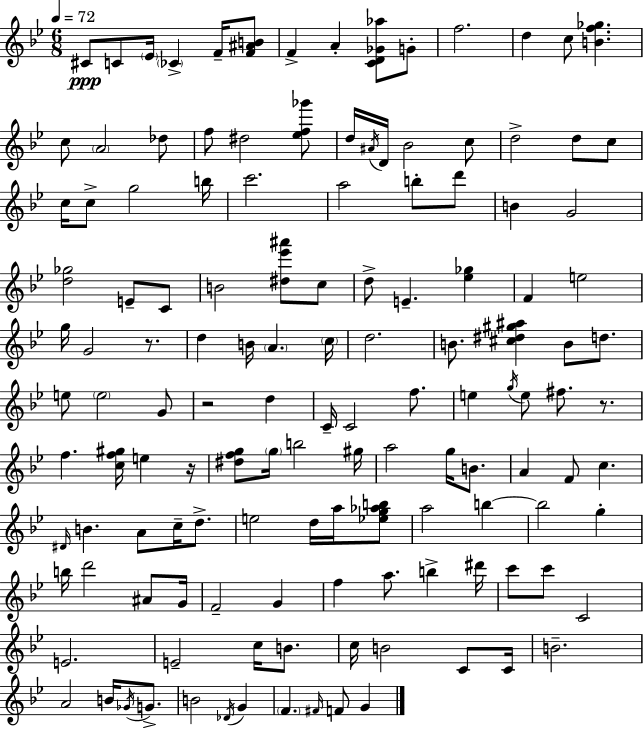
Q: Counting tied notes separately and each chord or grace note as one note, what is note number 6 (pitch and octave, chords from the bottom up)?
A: [F4,A#4,B4]